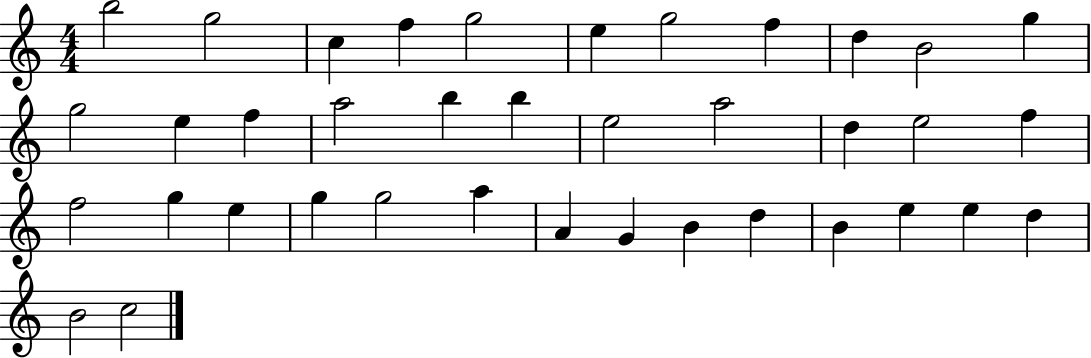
B5/h G5/h C5/q F5/q G5/h E5/q G5/h F5/q D5/q B4/h G5/q G5/h E5/q F5/q A5/h B5/q B5/q E5/h A5/h D5/q E5/h F5/q F5/h G5/q E5/q G5/q G5/h A5/q A4/q G4/q B4/q D5/q B4/q E5/q E5/q D5/q B4/h C5/h